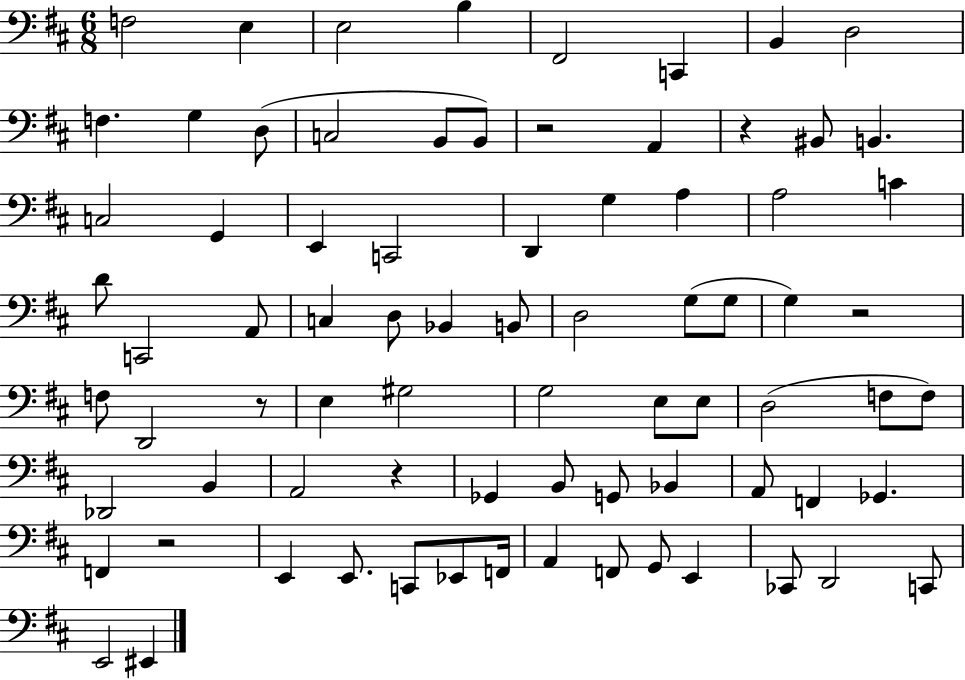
X:1
T:
M:6/8
L:1/8
K:D clef=bass
=F,4 E,2 | E,4 B,2 | F,,4 =C,,2 | B,,2 D,4 |
=F,3 G,2 (D, | =C,4 B,, B,,) | z4 A,,2 | z2 ^B,, =B,,3 |
=C,4 G,,2 | E,,2 =C,,4 | D,,2 G,2 A,2 | A,4 =C2 |
D =C,,4 A,, | =C,2 D, _B,,2 =B,, | D,4 (G, G, | G,2) z4 |
=F, D,,4 z | E,2 ^G,4 | G,4 E, E, | (D,4 =F, =F,) |
_D,,4 B,,2 | A,,4 z2 | _G,,2 B,, =G,, _B,,2 | A,, =F,,2 _G,,3 |
=F,,2 z4 | E,,2 E,,3/2 =C,, _E,, =F,,/2 | A,,2 =F,, G,, E,,2 | _C,, D,,4 =C,, |
E,,4 ^E,,2 |]